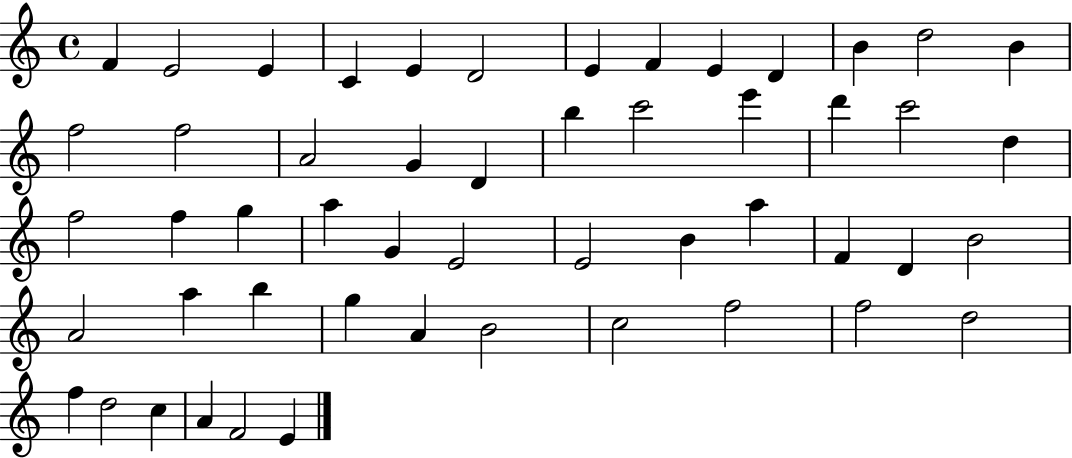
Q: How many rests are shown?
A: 0